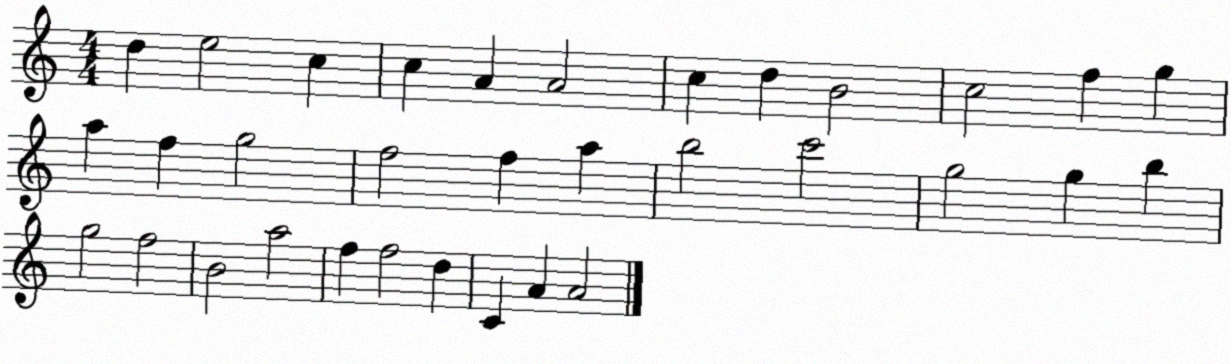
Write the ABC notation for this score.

X:1
T:
M:4/4
L:1/8
K:C
d2 e4 c2 | c2 A2 A4 | c2 d2 B4 | c4 f2 g2 |
a2 f2 g4 | f4 f2 a2 | b4 c'4 | g4 g2 b2 |
g4 f4 | B4 a4 | f2 f4 d2 | C2 A2 A4 |]